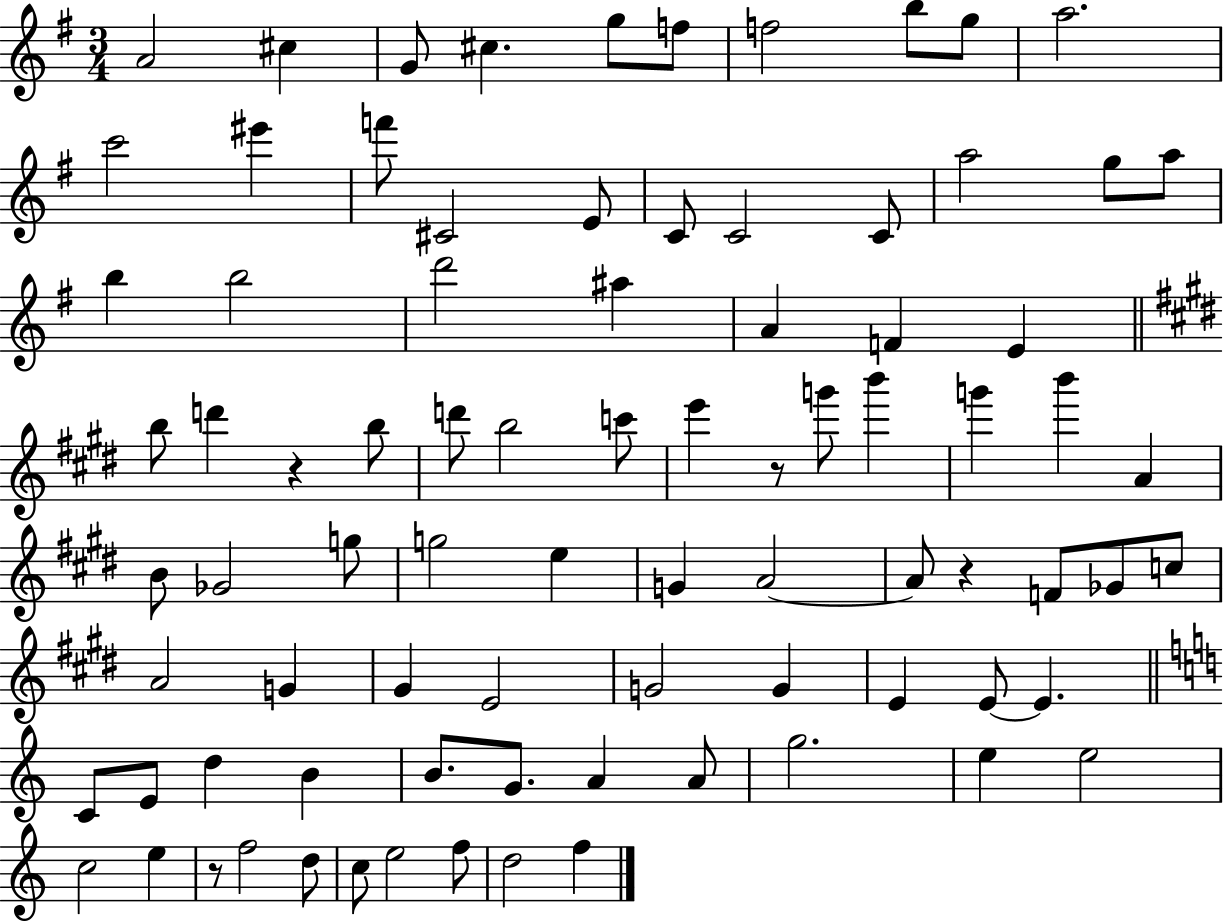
X:1
T:
M:3/4
L:1/8
K:G
A4 ^c2 | G ^c3 g =f | =f4 b g | a6 |
c'4 ^e'2 | =f' ^C4 E | C C4 C | a4 g a |
b2 b4 | d'4 ^a2 | A2 =F2 E2 ||
K:E
b =d'2 z2 b | =d' b4 =c' | e'2 z =g' b'2 | =g'2 b'2 A2 |
B _G4 =g | =g4 e2 | =G2 A4- | A z2 =F _G =c |
A4 =G2 | G2 E4 | =G4 =G2 | E2 E- E3 ||
K:C
C E d2 B2 | B3/2 G3/2 A2 A | g6 | e2 e4 |
c4 e2 | z f4 d | c e4 f | d4 f2 |]